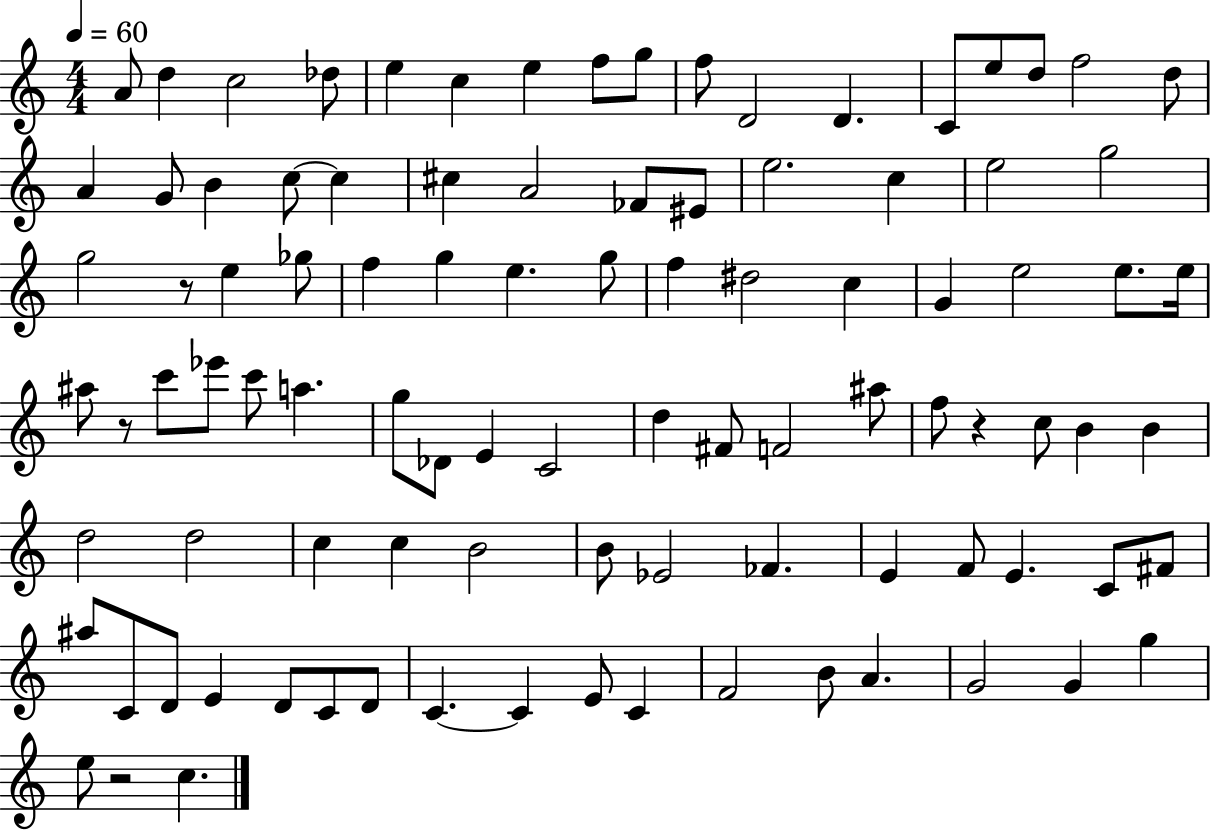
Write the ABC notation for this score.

X:1
T:
M:4/4
L:1/8
Q:1/4=60
K:C
A d2 c4 _d | e2 c2 e2 f g | f D4 D3 | C e d f4 d |
A2 G B2 c- c2 | ^c2 A4 _F ^E | e6 c2 | e4 g4 |
g4 z e2 _g | f2 g2 e3 g | f2 ^d4 c2 | G2 e4 e3/2 e/2 |
^a z c' _e' c' =a3 | g _D E2 C4 | d2 ^F =F4 ^a | f z2 c B2 B2 |
d4 d4 | c2 c2 B4 | B _E4 _F3 | E2 F E3 C ^F |
^a C D E2 D C D | C3- C2 E C2 | F4 B A3 | G4 G2 g2 |
e z4 c3 |]